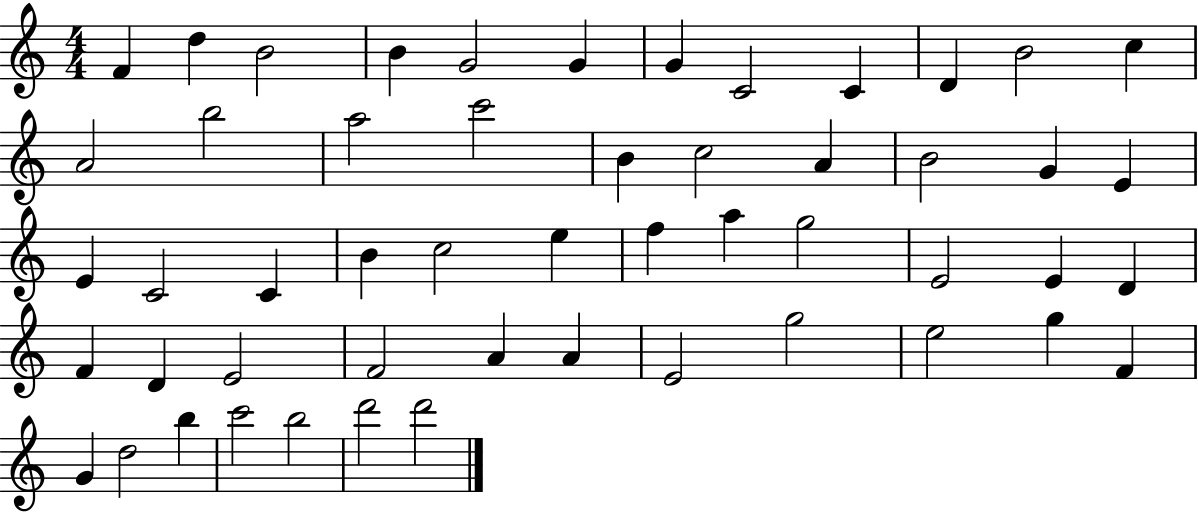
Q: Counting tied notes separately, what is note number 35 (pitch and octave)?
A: F4